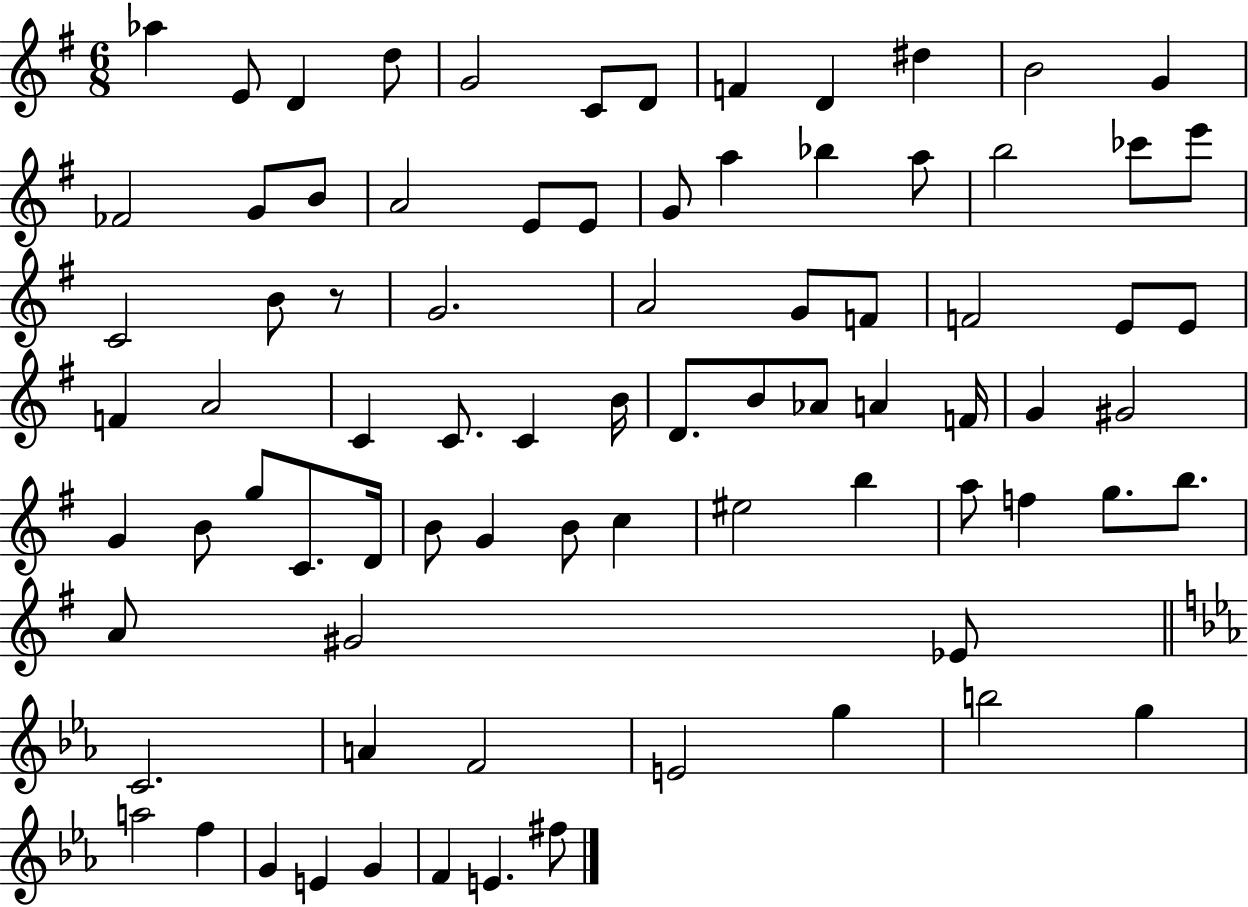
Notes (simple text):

Ab5/q E4/e D4/q D5/e G4/h C4/e D4/e F4/q D4/q D#5/q B4/h G4/q Fb4/h G4/e B4/e A4/h E4/e E4/e G4/e A5/q Bb5/q A5/e B5/h Cb6/e E6/e C4/h B4/e R/e G4/h. A4/h G4/e F4/e F4/h E4/e E4/e F4/q A4/h C4/q C4/e. C4/q B4/s D4/e. B4/e Ab4/e A4/q F4/s G4/q G#4/h G4/q B4/e G5/e C4/e. D4/s B4/e G4/q B4/e C5/q E#5/h B5/q A5/e F5/q G5/e. B5/e. A4/e G#4/h Eb4/e C4/h. A4/q F4/h E4/h G5/q B5/h G5/q A5/h F5/q G4/q E4/q G4/q F4/q E4/q. F#5/e